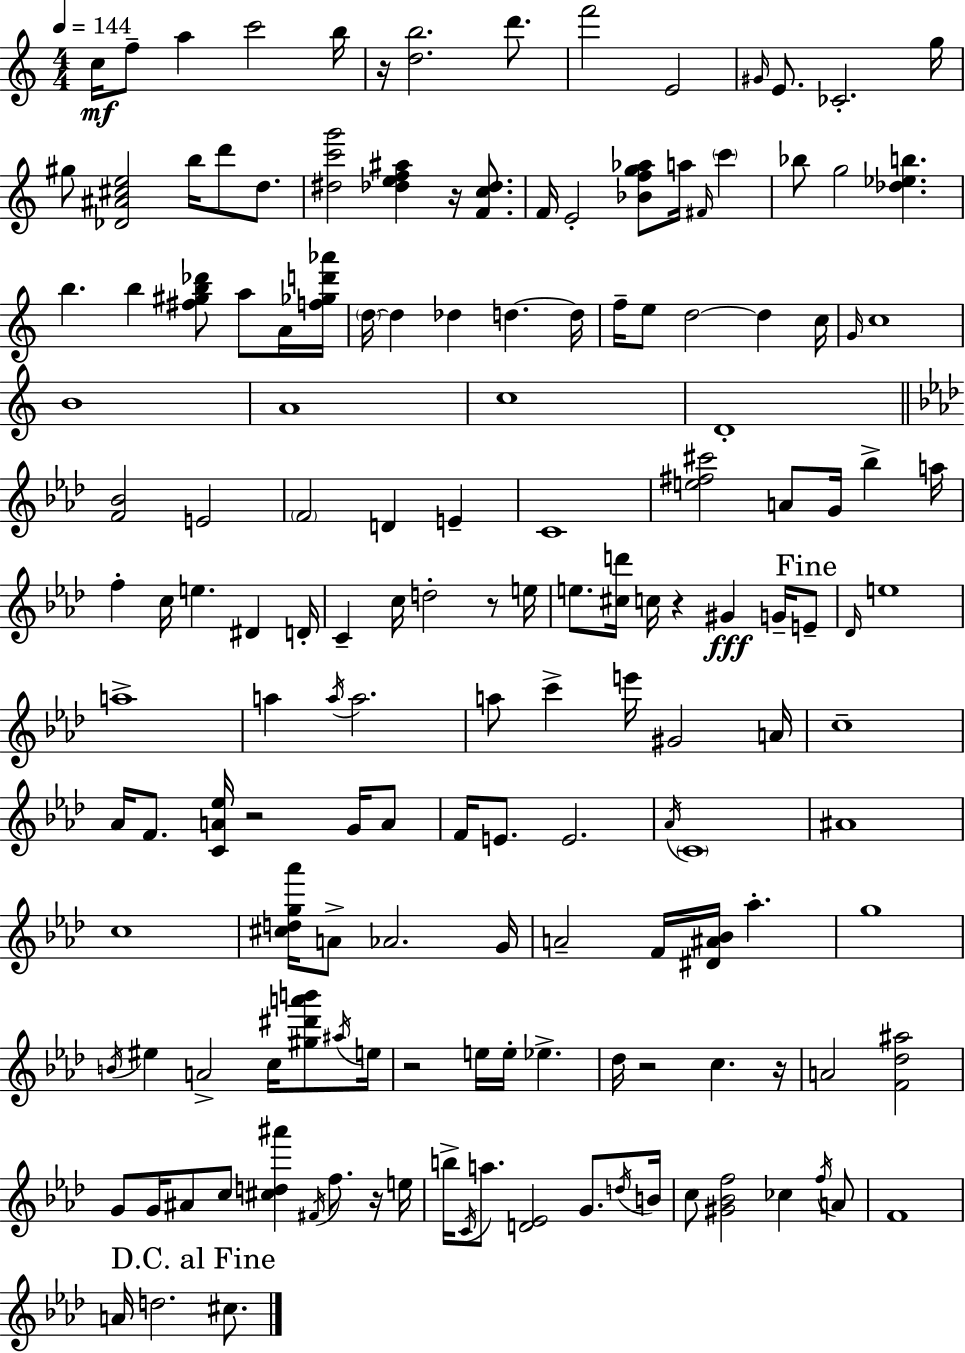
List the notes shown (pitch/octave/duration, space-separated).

C5/s F5/e A5/q C6/h B5/s R/s [D5,B5]/h. D6/e. F6/h E4/h {G#4/s} E4/e. Cb4/h. G5/s G#5/e [Db4,A#4,C#5,E5]/h B5/s D6/e D5/e. [D#5,C6,G6]/h [Db5,E5,F5,A#5]/q R/s [F4,C5,Db5]/e. F4/s E4/h [Bb4,F5,G5,Ab5]/e A5/s {F#4/s} C6/q Bb5/e G5/h [Db5,Eb5,B5]/q. B5/q. B5/q [F#5,G#5,B5,Db6]/e A5/e A4/s [F5,Gb5,D6,Ab6]/s D5/s D5/q Db5/q D5/q. D5/s F5/s E5/e D5/h D5/q C5/s {G4/s} C5/w B4/w A4/w C5/w D4/w [F4,Bb4]/h E4/h F4/h D4/q E4/q C4/w [E5,F#5,C#6]/h A4/e G4/s Bb5/q A5/s F5/q C5/s E5/q. D#4/q D4/s C4/q C5/s D5/h R/e E5/s E5/e. [C#5,D6]/s C5/s R/q G#4/q G4/s E4/e {Db4/s} E5/w A5/w A5/q {A5/s} A5/h. A5/e C6/q E6/s G#4/h A4/s C5/w Ab4/s F4/e. [C4,A4,Eb5]/s R/h G4/s A4/e F4/s E4/e. E4/h. {Ab4/s} C4/w A#4/w C5/w [C#5,D5,G5,Ab6]/s A4/e Ab4/h. G4/s A4/h F4/s [D#4,A#4,Bb4]/s Ab5/q. G5/w {B4/s} E#5/q A4/h C5/s [G#5,D#6,A6,B6]/e {A#5/s} E5/s R/h E5/s E5/s Eb5/q. Db5/s R/h C5/q. R/s A4/h [F4,Db5,A#5]/h G4/e G4/s A#4/e C5/e [C#5,D5,A#6]/q {F#4/s} F5/e. R/s E5/s B5/s {C4/s} A5/e. [D4,Eb4]/h G4/e. {D5/s} B4/s C5/e [G#4,Bb4,F5]/h Cb5/q {F5/s} A4/e F4/w A4/s D5/h. C#5/e.